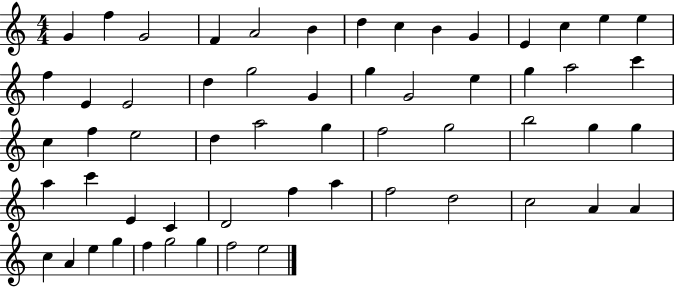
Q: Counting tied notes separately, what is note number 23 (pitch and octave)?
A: E5